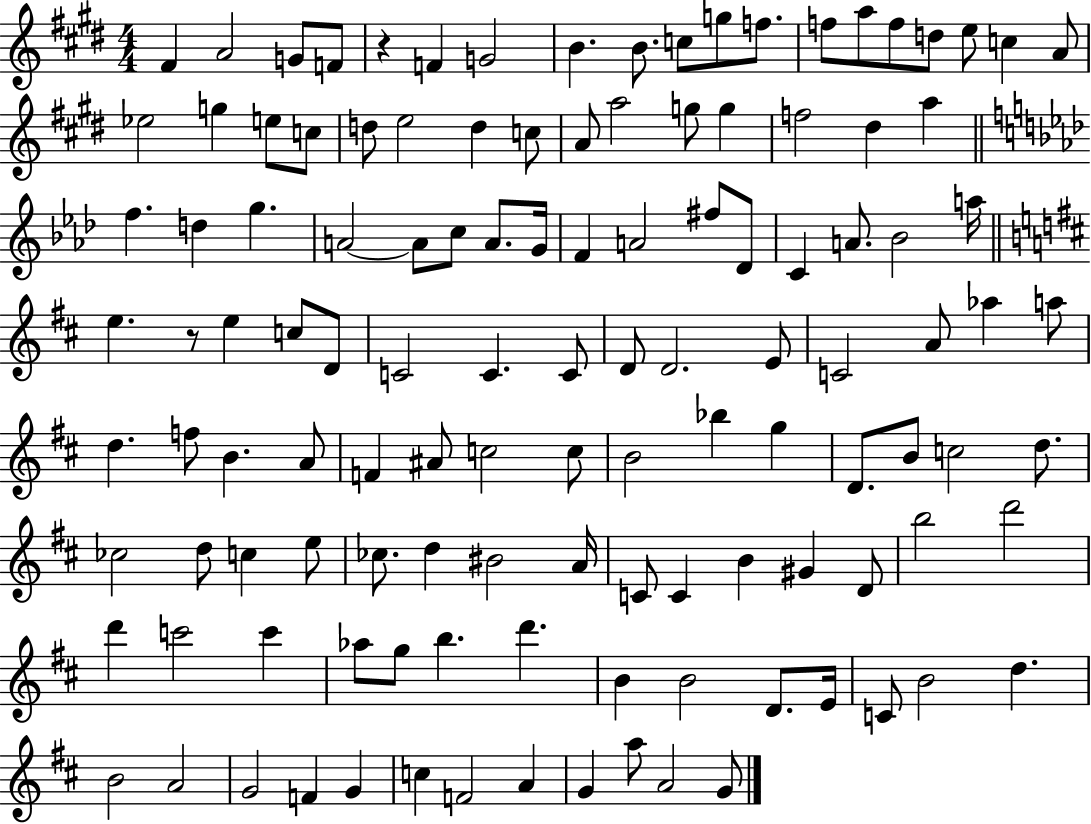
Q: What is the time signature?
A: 4/4